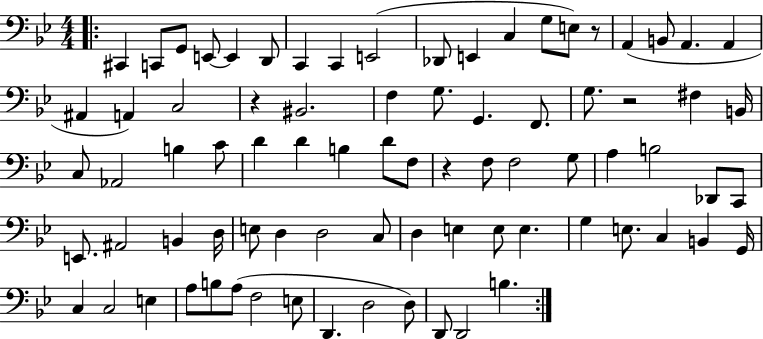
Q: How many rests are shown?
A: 4